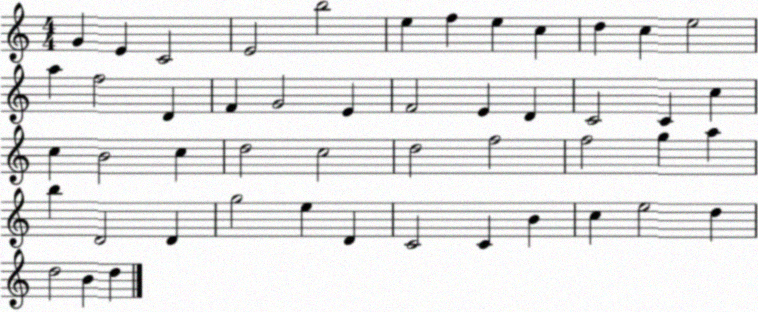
X:1
T:
M:4/4
L:1/8
K:C
G2 E2 C4 | E4 b4 | e2 f2 e2 c2 | d2 c2 e4 |
a2 f4 D2 | F2 G4 E2 | F4 E2 D2 | C4 C2 c2 |
c2 B4 c2 | d4 c4 | d4 f4 | f4 g2 a2 |
b2 D4 D2 | g4 e2 D2 | C4 C2 B2 | c2 e4 d2 |
d4 B2 d2 |]